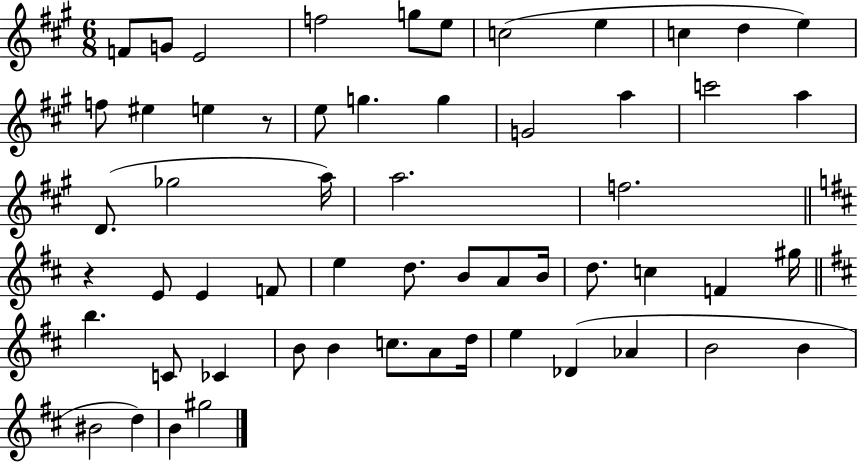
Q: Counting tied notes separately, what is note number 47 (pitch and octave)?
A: E5